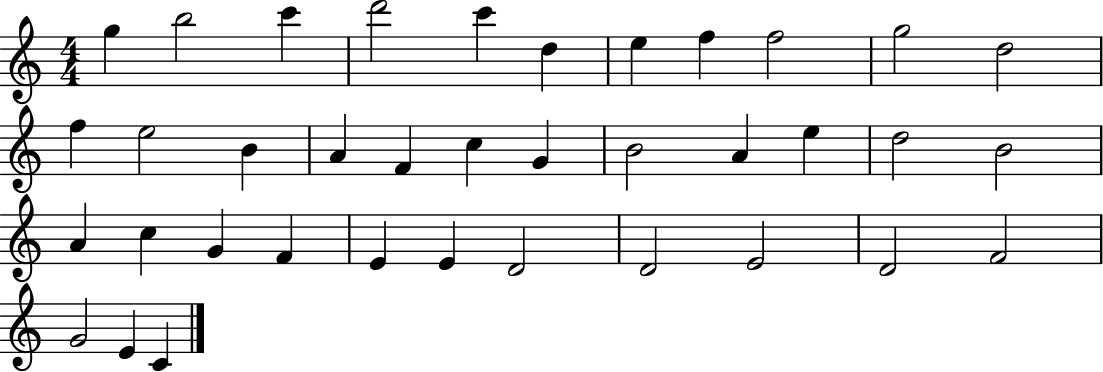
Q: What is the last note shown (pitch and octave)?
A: C4